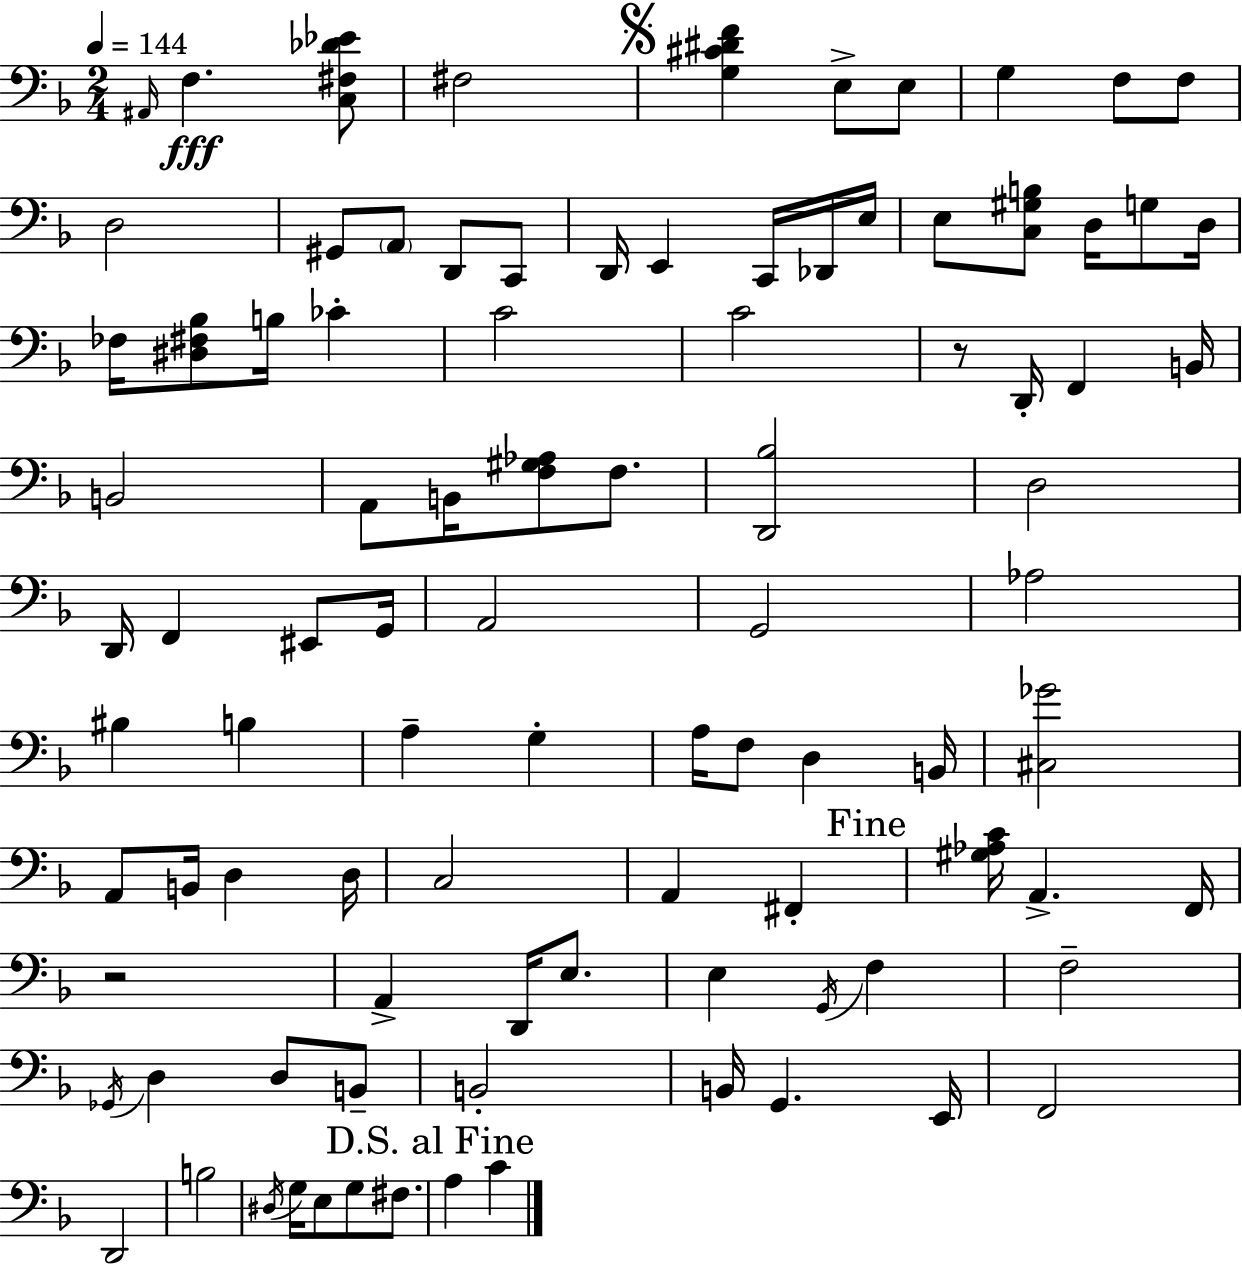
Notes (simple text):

{A#2/s} F3/q. [C3,F#3,Db4,Eb4]/e F#3/h [G3,C#4,D#4,F4]/q E3/e E3/e G3/q F3/e F3/e D3/h G#2/e A2/e D2/e C2/e D2/s E2/q C2/s Db2/s E3/s E3/e [C3,G#3,B3]/e D3/s G3/e D3/s Fb3/s [D#3,F#3,Bb3]/e B3/s Cb4/q C4/h C4/h R/e D2/s F2/q B2/s B2/h A2/e B2/s [F3,G#3,Ab3]/e F3/e. [D2,Bb3]/h D3/h D2/s F2/q E#2/e G2/s A2/h G2/h Ab3/h B#3/q B3/q A3/q G3/q A3/s F3/e D3/q B2/s [C#3,Gb4]/h A2/e B2/s D3/q D3/s C3/h A2/q F#2/q [G#3,Ab3,C4]/s A2/q. F2/s R/h A2/q D2/s E3/e. E3/q {G2/s} F3/q F3/h {Gb2/s} D3/q D3/e B2/e B2/h B2/s G2/q. E2/s F2/h D2/h B3/h {D#3/s} G3/s E3/e G3/e F#3/e. A3/q C4/q